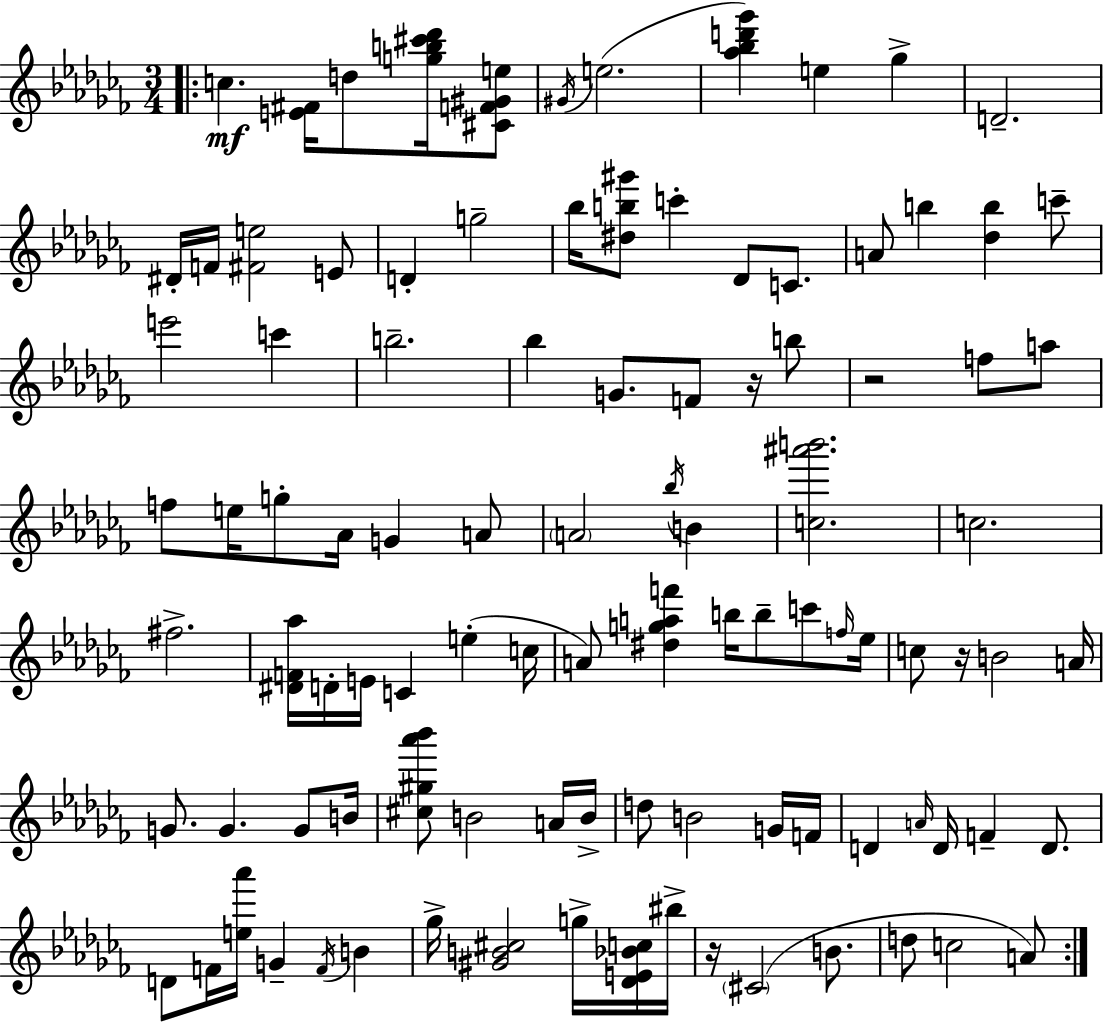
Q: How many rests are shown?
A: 4